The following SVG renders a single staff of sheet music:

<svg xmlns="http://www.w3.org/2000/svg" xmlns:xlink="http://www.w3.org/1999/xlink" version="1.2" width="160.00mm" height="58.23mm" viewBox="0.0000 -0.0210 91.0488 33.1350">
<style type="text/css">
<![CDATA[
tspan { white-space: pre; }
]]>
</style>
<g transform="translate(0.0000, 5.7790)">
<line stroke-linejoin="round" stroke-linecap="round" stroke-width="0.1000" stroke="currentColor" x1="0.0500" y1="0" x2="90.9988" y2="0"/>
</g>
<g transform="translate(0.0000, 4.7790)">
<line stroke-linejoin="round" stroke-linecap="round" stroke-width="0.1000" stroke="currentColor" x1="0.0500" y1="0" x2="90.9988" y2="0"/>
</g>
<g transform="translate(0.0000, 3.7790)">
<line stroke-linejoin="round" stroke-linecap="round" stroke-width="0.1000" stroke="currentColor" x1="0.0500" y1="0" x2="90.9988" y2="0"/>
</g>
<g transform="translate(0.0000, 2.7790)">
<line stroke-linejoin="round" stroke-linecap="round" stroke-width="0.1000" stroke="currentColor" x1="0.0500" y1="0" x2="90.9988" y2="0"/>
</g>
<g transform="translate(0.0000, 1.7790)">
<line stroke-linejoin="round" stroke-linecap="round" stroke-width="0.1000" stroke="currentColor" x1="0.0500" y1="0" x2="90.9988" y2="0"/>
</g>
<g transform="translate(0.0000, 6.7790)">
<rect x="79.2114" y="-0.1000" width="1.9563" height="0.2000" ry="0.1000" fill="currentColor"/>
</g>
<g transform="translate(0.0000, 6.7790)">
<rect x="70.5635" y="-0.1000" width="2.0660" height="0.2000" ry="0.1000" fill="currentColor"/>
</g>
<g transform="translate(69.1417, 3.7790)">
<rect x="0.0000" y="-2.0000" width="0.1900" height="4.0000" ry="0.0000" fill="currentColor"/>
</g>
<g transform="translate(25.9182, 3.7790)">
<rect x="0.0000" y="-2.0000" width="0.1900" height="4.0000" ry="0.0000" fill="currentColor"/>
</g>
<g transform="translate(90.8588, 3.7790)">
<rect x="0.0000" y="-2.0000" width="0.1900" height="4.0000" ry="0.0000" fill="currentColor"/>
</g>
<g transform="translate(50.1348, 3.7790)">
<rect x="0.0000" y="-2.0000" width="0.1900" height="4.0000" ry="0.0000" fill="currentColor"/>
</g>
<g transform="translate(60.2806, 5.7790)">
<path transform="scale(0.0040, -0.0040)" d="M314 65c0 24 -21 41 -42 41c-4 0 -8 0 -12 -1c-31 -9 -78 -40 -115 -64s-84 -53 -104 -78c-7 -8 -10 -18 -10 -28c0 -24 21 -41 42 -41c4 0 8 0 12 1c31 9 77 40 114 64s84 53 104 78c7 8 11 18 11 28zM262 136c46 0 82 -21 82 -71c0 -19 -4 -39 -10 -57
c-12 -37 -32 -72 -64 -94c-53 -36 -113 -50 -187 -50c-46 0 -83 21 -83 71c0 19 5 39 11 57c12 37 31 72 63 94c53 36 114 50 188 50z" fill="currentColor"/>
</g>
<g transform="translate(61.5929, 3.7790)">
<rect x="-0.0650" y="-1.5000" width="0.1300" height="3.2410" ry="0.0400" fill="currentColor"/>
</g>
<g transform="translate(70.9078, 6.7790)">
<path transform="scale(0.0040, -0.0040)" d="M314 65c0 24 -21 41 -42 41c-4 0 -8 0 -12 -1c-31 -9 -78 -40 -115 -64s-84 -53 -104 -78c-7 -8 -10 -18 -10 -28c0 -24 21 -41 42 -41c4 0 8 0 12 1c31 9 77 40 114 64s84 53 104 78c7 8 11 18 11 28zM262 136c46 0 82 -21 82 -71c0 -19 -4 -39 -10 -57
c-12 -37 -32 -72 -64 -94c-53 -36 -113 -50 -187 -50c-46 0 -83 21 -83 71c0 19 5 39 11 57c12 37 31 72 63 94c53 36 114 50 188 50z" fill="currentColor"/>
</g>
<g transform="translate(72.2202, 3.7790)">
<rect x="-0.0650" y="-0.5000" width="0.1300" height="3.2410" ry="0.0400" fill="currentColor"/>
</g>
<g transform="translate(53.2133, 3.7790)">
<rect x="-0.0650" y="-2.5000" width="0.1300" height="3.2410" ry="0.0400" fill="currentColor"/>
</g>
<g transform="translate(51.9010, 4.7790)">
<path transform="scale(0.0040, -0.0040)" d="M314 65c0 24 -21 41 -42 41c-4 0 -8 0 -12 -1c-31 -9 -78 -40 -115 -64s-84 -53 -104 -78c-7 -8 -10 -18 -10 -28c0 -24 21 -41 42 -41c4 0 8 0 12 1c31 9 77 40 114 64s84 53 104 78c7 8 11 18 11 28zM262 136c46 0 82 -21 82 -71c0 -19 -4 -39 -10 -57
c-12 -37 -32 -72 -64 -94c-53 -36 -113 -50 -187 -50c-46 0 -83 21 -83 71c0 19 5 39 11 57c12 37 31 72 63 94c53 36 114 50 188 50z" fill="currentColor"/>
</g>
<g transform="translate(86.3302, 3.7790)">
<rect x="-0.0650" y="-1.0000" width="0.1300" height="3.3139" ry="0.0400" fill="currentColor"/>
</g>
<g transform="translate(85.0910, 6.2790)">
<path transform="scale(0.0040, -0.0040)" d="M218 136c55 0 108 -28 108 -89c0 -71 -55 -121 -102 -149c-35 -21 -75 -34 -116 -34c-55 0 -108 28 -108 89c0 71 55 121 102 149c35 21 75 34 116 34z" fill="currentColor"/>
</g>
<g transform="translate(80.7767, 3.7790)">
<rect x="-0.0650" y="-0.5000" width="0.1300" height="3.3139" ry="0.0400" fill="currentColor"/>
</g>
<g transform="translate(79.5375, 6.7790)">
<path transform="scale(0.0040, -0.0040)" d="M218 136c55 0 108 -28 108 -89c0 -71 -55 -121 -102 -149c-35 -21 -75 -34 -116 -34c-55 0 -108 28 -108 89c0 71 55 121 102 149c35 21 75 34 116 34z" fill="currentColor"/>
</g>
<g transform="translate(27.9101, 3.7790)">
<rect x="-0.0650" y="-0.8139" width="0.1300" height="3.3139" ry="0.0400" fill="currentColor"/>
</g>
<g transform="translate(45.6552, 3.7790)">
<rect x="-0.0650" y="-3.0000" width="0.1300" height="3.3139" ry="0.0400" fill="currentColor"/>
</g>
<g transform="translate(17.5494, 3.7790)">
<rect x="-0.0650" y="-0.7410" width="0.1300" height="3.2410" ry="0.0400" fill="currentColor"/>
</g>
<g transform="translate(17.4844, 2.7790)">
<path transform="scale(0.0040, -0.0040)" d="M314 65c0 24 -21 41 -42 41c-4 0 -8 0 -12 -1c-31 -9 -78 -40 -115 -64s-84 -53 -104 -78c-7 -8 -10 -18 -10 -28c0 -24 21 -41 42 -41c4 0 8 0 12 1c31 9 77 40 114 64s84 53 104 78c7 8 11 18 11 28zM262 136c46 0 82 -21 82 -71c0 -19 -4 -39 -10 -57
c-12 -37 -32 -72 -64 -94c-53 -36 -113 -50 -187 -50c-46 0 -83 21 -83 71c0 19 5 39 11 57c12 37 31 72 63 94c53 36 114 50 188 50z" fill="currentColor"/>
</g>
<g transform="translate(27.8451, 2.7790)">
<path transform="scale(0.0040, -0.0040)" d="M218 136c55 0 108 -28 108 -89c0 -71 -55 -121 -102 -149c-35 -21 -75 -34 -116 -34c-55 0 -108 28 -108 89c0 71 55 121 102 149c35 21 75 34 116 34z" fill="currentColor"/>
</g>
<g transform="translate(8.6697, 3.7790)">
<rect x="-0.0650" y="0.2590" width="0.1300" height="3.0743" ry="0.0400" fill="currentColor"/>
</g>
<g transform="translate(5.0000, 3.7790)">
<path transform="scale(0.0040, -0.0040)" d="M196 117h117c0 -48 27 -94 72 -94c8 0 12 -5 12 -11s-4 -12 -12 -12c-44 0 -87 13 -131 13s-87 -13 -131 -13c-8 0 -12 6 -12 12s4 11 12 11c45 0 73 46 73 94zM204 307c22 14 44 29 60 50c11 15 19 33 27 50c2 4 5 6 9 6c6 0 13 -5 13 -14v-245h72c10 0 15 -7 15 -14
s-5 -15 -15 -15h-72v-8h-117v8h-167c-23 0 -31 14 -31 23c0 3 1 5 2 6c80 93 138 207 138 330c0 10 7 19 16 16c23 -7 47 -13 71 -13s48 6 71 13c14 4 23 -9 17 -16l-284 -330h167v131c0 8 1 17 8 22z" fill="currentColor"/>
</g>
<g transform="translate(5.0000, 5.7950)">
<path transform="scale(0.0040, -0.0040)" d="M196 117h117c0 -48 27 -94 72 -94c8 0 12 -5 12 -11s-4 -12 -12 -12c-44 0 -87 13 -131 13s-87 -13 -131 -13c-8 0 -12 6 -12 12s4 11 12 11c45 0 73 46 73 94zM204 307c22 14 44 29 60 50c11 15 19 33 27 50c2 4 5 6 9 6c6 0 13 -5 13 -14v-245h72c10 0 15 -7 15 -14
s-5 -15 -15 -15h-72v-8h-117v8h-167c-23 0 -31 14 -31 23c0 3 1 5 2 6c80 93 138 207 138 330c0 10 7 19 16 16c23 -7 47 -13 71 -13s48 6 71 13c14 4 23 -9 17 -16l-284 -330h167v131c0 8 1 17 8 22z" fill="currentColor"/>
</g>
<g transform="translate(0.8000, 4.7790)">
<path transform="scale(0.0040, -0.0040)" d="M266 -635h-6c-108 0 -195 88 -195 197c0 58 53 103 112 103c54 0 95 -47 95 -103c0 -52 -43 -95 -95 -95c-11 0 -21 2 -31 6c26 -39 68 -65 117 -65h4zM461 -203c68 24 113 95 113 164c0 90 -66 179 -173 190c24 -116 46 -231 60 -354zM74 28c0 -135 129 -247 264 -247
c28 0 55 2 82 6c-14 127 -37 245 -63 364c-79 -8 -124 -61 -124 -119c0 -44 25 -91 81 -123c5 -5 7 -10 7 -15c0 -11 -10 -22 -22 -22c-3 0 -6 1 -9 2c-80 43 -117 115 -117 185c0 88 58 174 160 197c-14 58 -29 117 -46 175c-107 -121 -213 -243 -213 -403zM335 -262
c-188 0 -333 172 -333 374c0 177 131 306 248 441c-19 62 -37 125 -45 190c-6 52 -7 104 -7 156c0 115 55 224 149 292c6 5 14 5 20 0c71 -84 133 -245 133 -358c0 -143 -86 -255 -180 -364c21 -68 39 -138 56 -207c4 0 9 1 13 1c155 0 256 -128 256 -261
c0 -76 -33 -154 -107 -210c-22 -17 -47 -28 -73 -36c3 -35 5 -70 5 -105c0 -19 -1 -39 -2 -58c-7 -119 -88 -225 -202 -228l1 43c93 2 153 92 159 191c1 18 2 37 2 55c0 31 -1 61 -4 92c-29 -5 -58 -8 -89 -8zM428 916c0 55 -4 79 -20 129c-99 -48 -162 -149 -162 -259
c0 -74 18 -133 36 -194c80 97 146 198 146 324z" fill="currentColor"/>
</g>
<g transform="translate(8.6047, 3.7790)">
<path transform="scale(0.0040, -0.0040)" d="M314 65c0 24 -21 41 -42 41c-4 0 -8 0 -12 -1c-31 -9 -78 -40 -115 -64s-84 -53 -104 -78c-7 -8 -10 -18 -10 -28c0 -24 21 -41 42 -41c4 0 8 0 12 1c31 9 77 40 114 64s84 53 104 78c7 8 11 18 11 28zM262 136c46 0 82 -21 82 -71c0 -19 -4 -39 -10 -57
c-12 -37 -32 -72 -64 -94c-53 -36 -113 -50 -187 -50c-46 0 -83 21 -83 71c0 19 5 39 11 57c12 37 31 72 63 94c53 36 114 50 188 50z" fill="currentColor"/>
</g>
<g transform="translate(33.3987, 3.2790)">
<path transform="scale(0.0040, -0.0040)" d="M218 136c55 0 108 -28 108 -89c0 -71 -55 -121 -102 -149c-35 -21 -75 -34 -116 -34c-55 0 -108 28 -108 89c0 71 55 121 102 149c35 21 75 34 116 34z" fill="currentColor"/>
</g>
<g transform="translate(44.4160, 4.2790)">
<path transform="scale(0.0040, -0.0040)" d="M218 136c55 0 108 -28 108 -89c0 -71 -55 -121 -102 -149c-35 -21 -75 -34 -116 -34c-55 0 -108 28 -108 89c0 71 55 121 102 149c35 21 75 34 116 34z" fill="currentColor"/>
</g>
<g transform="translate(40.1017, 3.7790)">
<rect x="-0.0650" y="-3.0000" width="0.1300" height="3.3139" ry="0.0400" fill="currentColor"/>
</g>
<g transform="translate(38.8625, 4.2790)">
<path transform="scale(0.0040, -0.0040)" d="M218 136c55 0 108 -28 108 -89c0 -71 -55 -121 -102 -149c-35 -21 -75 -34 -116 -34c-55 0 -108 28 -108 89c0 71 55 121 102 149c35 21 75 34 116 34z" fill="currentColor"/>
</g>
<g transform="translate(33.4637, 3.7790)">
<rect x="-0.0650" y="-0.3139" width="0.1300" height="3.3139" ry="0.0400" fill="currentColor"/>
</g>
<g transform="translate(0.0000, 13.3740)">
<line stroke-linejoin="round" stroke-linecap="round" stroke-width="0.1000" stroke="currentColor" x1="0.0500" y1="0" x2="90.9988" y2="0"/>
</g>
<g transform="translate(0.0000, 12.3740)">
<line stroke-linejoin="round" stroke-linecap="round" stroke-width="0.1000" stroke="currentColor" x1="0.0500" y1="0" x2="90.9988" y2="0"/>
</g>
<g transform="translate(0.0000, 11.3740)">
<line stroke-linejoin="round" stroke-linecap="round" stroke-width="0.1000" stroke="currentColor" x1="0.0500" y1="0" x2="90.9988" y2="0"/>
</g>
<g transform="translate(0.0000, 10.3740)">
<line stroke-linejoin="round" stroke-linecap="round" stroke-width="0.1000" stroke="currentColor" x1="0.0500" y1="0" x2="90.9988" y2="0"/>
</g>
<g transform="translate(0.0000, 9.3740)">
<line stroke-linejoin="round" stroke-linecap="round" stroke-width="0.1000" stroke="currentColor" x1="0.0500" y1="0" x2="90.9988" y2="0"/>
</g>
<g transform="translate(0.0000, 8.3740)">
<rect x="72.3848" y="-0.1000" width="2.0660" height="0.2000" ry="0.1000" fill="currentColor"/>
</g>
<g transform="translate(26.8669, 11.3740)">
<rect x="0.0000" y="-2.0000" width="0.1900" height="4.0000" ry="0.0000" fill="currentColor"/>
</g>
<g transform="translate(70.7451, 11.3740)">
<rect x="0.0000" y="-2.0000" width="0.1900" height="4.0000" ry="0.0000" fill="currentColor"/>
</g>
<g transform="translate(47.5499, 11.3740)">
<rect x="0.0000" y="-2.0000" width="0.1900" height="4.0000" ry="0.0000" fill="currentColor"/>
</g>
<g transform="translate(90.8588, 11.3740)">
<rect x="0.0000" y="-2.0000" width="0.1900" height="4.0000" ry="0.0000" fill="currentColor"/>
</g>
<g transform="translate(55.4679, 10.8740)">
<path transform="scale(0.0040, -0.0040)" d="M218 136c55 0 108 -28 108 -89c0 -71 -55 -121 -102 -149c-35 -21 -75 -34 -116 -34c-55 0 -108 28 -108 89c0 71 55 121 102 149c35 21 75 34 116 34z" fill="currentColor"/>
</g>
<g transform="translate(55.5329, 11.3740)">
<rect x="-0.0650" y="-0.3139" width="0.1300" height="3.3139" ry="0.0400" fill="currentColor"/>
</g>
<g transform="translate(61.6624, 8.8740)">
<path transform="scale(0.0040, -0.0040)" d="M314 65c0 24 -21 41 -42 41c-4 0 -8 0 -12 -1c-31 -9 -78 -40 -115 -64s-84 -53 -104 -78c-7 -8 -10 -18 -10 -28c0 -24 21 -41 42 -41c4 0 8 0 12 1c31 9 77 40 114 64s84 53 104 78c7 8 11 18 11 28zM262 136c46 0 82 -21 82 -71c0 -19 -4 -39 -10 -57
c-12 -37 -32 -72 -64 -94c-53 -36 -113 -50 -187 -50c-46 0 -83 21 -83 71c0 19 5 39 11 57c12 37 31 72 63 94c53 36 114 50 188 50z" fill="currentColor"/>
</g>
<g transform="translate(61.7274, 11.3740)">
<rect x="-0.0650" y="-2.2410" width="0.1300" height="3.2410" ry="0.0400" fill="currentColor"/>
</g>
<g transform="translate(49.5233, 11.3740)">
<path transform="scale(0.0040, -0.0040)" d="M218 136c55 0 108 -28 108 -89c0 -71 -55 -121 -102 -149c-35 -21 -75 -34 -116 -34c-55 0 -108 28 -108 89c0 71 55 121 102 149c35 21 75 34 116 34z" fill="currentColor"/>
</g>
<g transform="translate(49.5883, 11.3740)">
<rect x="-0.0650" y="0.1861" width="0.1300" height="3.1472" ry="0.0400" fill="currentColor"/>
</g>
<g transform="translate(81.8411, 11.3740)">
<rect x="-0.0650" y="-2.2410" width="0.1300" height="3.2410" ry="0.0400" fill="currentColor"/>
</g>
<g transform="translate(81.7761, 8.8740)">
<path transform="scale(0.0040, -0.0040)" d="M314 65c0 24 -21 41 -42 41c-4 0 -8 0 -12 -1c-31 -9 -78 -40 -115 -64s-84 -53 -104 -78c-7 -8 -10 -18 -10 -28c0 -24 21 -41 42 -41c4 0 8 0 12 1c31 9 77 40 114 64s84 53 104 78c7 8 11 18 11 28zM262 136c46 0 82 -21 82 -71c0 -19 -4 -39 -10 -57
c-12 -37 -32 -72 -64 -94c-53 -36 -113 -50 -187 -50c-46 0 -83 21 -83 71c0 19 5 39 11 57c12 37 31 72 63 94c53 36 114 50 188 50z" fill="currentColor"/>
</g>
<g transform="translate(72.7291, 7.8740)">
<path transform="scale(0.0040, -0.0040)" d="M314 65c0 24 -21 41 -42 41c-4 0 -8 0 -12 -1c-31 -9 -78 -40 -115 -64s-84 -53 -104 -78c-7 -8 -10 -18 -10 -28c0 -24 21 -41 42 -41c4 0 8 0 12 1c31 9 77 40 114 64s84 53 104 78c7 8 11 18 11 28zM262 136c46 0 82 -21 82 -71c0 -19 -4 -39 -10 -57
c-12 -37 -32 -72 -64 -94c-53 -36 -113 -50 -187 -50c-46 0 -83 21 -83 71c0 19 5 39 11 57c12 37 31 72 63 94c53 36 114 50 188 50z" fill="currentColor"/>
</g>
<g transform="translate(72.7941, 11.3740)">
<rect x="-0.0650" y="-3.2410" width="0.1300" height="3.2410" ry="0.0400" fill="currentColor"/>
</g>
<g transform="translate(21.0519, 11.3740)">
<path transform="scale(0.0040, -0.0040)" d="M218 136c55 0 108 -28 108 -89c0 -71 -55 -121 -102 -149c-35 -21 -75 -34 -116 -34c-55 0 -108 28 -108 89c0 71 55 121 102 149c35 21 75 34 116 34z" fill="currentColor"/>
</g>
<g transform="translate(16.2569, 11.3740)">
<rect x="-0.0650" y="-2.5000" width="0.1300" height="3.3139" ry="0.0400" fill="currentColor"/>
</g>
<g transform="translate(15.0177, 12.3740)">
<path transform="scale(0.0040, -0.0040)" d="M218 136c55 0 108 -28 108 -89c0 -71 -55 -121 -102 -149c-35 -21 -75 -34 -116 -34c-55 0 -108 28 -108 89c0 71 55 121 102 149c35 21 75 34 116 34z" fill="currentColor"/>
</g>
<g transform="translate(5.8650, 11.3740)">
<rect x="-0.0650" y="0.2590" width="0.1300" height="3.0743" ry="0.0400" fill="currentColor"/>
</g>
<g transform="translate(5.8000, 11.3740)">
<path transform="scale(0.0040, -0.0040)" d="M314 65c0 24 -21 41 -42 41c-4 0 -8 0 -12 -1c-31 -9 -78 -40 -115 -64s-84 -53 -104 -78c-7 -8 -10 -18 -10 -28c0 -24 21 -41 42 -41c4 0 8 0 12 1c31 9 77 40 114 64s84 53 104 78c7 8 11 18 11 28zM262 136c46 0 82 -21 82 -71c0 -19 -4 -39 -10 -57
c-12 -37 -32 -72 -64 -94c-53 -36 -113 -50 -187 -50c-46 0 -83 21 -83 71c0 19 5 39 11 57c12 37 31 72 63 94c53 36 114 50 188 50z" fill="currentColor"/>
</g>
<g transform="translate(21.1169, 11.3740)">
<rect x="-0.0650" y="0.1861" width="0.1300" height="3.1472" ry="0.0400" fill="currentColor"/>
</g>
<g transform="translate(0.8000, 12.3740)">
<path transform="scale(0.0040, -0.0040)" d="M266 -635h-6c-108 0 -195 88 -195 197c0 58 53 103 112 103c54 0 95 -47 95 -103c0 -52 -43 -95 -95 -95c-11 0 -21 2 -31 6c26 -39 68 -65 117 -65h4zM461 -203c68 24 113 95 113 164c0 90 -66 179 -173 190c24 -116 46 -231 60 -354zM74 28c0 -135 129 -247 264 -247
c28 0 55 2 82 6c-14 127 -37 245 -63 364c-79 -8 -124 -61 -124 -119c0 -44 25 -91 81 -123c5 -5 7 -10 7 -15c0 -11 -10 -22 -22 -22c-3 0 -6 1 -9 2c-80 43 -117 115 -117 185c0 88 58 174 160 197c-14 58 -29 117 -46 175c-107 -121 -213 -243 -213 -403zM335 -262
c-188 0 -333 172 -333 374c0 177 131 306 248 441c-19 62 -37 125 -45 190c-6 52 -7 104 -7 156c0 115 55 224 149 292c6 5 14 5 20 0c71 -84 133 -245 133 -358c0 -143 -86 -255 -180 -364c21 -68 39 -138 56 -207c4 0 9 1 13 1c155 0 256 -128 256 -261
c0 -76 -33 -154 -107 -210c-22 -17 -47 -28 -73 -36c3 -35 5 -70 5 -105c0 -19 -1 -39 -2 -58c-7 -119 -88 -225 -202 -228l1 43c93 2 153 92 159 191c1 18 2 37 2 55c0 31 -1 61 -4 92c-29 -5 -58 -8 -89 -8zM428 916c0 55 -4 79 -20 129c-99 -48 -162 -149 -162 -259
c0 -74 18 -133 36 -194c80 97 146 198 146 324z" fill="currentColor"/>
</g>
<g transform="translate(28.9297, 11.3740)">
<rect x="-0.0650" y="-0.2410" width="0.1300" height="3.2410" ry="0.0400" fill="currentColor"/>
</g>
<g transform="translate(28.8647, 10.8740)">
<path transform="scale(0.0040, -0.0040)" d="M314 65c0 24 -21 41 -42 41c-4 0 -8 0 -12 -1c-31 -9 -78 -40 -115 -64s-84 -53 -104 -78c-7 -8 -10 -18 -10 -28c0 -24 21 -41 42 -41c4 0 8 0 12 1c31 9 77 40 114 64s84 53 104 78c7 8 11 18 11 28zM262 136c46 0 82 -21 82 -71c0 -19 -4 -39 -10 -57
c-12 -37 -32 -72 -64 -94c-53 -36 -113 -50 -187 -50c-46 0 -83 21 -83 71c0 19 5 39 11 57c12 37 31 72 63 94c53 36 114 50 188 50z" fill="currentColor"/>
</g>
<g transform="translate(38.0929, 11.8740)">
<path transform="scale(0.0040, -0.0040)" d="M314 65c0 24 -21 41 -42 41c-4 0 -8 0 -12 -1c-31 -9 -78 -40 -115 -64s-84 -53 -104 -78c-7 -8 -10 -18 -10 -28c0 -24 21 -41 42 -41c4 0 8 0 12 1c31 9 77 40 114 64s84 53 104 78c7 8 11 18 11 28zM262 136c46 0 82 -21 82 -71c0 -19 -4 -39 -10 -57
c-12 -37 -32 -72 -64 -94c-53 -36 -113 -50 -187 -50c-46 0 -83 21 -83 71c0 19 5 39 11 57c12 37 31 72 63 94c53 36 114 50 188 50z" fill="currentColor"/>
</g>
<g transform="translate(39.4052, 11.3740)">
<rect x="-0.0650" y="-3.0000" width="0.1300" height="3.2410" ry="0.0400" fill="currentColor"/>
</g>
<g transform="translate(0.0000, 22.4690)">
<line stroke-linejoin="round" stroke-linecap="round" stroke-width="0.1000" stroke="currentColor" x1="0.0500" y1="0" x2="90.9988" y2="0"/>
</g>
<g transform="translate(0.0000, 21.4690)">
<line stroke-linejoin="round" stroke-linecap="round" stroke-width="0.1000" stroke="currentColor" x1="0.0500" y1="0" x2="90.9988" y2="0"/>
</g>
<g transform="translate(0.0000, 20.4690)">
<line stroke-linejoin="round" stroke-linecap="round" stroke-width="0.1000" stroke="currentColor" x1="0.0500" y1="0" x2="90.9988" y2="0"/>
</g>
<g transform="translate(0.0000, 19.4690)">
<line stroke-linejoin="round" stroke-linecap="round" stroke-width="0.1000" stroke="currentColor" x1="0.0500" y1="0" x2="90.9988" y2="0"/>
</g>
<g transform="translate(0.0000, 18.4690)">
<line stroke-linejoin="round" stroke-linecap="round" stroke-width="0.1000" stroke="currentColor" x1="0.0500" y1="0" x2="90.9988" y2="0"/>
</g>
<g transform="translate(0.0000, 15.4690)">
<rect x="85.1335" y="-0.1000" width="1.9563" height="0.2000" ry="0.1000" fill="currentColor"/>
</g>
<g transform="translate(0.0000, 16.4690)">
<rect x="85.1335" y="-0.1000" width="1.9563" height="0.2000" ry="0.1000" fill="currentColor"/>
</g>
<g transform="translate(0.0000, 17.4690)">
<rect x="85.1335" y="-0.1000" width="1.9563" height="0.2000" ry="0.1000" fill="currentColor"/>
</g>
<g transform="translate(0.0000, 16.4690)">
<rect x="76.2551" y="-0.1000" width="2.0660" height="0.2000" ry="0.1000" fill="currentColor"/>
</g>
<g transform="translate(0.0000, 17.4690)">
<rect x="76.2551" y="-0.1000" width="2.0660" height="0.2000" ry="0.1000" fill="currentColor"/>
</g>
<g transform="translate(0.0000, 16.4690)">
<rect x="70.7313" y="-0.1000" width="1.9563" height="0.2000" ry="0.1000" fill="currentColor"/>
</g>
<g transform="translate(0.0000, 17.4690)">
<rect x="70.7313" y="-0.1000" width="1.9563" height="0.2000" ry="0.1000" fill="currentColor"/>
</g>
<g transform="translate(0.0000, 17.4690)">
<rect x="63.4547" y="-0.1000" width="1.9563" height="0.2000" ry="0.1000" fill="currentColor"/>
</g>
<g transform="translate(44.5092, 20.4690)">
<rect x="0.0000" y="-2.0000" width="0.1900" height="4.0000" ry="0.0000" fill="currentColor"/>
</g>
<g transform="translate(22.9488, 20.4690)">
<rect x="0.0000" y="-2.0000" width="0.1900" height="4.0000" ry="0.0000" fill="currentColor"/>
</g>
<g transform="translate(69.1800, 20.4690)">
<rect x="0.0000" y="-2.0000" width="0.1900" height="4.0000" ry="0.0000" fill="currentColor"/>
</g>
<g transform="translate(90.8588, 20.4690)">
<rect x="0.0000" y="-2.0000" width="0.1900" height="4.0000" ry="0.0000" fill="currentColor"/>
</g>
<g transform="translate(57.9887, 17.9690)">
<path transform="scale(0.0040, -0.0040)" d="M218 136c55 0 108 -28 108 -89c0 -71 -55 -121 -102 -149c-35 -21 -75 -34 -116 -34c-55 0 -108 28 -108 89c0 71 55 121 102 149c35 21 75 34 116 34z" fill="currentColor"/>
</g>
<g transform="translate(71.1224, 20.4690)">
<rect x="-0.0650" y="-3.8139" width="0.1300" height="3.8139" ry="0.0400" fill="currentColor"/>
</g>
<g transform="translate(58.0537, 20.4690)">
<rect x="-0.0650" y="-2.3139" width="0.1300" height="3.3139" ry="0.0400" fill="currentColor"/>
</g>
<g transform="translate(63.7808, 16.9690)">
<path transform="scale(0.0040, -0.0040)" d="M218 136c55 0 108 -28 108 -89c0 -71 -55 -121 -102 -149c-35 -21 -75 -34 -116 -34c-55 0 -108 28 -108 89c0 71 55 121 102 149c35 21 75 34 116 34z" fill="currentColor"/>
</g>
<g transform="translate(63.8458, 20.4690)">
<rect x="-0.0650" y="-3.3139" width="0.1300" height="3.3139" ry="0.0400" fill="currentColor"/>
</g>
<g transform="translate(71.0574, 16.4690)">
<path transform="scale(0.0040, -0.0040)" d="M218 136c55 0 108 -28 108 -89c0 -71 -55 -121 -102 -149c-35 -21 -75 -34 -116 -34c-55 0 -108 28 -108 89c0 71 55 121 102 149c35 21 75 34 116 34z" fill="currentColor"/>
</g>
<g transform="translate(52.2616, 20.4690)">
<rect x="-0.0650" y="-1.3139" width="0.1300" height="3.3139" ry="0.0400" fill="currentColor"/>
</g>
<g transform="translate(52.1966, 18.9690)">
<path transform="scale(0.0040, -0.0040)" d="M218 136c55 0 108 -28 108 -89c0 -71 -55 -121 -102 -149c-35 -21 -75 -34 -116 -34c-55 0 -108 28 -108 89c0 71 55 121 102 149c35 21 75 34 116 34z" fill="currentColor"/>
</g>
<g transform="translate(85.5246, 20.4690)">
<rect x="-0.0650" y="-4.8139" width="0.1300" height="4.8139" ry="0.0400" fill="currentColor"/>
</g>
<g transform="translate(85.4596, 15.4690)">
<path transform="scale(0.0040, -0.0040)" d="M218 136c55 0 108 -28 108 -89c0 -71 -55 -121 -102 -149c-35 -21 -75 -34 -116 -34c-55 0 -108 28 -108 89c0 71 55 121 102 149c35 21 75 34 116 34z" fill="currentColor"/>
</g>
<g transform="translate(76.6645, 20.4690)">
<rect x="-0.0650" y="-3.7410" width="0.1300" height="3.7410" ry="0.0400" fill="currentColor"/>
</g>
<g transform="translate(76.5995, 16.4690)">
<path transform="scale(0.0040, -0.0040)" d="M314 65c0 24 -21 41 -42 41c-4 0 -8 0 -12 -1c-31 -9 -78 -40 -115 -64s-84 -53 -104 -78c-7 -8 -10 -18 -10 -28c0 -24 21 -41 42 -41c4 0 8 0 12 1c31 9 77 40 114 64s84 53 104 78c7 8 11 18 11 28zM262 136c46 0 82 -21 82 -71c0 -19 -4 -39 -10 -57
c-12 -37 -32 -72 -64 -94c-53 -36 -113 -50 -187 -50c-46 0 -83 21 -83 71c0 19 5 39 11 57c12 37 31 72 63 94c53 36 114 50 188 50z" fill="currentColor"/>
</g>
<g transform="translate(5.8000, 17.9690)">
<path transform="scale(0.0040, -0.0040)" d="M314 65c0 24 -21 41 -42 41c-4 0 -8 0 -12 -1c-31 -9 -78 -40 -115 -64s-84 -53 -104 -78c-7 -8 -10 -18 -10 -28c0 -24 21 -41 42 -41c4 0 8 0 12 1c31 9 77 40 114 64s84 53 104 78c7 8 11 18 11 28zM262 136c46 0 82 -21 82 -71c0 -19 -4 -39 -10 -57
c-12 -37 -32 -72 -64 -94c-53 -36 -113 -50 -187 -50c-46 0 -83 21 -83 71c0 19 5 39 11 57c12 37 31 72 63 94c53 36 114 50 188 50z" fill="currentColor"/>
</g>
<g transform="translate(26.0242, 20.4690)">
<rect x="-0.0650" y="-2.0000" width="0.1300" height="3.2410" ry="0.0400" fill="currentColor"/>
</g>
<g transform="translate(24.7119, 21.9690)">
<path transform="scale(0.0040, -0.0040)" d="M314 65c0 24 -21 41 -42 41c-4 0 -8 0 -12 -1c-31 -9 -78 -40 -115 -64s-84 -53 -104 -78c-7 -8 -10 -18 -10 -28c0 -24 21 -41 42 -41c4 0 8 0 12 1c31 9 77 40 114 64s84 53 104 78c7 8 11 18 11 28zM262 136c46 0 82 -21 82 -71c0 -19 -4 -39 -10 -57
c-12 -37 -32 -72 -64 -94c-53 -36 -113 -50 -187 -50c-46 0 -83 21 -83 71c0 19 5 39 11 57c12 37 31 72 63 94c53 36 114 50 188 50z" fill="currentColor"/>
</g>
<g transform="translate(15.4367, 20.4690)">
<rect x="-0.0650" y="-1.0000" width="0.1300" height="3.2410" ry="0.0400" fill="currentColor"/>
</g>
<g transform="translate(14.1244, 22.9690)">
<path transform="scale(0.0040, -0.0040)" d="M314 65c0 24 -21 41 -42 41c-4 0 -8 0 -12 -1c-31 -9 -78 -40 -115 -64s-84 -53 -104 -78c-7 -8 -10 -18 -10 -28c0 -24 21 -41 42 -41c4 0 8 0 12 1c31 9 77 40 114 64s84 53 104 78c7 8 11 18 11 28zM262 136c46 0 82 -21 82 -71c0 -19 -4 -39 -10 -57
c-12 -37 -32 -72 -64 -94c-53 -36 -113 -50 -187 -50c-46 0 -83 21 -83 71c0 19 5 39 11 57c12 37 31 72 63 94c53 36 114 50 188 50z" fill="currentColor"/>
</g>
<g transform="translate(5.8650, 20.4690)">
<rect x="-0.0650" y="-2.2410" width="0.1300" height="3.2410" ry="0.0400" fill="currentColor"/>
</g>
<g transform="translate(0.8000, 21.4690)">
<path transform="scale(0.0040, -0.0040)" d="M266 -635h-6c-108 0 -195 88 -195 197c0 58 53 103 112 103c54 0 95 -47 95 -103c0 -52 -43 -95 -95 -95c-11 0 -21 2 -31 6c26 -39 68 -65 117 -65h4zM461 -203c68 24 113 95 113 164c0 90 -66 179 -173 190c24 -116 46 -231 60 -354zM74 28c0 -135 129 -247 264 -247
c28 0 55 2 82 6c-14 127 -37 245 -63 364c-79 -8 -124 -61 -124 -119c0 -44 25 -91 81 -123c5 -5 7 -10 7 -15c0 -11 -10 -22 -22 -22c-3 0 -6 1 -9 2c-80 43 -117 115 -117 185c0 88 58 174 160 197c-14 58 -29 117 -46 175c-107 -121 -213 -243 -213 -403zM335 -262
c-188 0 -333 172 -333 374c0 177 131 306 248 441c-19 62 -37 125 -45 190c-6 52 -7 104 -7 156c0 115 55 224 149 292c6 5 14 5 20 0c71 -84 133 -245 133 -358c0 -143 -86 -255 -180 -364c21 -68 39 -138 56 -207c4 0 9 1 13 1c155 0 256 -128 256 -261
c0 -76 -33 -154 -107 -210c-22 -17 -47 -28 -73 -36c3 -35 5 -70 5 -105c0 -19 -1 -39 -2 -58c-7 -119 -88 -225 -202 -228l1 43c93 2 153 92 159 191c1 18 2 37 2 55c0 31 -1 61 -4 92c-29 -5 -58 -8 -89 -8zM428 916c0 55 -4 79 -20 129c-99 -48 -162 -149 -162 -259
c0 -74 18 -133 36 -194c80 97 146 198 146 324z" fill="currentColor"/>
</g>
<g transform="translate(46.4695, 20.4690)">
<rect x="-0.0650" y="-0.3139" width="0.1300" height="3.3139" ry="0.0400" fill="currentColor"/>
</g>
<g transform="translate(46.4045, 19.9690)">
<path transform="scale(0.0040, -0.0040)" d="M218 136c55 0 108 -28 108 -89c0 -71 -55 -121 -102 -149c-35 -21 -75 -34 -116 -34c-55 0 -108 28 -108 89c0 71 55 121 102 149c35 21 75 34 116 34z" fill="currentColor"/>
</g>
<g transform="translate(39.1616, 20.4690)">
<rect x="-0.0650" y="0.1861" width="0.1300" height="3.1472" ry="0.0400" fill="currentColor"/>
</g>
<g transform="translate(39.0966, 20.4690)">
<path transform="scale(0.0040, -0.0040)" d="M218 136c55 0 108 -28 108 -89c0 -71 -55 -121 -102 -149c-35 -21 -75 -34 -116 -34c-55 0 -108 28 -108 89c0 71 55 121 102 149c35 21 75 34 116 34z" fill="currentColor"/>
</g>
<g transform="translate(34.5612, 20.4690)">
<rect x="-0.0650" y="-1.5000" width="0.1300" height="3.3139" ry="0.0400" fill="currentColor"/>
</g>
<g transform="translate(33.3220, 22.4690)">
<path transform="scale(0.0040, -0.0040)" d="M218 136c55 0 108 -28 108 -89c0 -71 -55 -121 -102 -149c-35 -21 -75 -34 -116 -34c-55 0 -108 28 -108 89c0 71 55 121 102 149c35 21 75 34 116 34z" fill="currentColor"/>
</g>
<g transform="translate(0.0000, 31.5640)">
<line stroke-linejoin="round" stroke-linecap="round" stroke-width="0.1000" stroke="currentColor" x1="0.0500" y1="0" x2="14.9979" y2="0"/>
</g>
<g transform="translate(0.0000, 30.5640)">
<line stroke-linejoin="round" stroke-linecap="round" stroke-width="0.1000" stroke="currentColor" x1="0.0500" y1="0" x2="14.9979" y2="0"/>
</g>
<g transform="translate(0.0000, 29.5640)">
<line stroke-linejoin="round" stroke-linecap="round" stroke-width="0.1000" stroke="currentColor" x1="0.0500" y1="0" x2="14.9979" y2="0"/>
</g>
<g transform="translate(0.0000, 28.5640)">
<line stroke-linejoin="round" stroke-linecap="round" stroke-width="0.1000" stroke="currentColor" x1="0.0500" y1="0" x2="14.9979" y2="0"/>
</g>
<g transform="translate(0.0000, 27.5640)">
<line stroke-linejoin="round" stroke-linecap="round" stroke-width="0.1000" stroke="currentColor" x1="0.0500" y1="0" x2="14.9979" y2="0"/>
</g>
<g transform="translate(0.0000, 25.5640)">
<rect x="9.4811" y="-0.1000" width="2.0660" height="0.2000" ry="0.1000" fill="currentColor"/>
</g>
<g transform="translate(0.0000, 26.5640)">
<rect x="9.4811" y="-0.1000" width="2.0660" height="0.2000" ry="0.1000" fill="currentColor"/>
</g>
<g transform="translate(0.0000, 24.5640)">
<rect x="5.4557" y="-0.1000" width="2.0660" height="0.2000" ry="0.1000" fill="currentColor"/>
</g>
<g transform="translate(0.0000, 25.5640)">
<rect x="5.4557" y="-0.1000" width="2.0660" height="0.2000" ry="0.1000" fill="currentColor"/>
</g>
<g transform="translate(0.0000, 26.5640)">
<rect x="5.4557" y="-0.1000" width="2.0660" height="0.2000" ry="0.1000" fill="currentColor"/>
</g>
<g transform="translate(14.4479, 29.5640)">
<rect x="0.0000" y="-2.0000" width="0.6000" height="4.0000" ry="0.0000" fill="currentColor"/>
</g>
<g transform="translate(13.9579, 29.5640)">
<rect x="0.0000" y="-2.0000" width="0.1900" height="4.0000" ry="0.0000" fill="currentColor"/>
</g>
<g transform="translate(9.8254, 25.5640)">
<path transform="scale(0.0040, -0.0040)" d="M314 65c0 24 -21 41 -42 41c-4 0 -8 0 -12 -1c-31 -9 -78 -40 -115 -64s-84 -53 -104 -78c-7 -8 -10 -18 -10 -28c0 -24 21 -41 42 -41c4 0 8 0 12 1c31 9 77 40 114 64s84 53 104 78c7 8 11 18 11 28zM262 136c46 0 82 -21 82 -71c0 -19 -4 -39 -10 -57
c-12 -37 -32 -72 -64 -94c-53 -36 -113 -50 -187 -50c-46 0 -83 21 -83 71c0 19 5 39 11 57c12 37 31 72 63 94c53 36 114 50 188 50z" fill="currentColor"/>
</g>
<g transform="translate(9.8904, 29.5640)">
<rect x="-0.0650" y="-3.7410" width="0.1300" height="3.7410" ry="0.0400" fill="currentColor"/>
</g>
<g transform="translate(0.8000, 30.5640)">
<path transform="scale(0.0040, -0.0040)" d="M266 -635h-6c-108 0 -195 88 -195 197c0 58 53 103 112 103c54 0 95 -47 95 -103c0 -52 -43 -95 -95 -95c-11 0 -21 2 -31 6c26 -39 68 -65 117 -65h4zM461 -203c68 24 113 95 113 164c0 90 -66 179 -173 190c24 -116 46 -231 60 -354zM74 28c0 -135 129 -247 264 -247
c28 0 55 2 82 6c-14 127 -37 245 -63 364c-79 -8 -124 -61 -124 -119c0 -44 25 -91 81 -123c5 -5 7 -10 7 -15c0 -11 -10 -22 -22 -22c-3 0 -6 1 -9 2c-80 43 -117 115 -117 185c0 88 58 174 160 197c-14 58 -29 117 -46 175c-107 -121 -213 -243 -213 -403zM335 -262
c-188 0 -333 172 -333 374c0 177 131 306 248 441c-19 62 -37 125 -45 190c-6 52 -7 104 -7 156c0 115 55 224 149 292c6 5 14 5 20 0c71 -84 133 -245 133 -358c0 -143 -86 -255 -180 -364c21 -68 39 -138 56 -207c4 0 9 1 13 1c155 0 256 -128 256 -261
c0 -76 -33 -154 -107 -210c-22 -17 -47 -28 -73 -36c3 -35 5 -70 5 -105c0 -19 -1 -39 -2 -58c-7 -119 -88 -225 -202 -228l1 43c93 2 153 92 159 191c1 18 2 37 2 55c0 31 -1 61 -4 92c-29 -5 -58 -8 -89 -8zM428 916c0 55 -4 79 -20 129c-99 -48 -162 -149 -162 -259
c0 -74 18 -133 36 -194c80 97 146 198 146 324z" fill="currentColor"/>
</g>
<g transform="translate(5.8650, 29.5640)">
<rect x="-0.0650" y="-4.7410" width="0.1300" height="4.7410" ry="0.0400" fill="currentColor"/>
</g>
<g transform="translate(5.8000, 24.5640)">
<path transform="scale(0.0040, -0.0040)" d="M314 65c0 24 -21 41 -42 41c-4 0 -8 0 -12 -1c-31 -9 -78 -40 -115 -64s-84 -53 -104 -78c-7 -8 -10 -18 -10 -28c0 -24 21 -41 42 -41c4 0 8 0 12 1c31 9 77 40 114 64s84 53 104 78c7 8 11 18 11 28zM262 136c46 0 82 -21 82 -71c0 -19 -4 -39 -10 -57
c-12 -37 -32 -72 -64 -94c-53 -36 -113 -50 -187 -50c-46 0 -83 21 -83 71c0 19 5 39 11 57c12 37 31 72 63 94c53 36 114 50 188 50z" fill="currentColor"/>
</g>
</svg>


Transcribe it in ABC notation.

X:1
T:
M:4/4
L:1/8
K:C
B4 d4 | d2 c2 A2 A2 | G4 E4 | C4 C2 D2 |
B4 G2 B2 | c4 A4 | B2 c2 g4 | b4 g4 |
g4 D4 | F4 E2 B2 | c2 e2 g2 b2 | c'2 c'4 e'2 |
e'4 c'4 |]